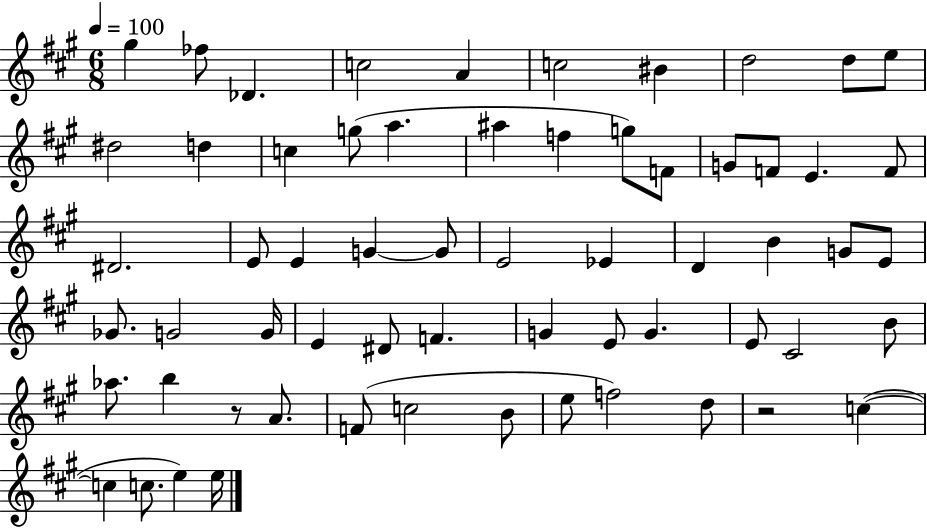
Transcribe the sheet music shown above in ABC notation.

X:1
T:
M:6/8
L:1/8
Q:1/4=100
K:A
g2 _f _D3 | =c4 A2 | =c4 ^B2 | d4 d e |
^d4 =d2 | =c2 (=g a3 | ^a2 =f2 =g) =F | =G =F E3 =F |
^D6 | E E2 =G2- =G | E4 _E2 | D2 B2 =G E |
_G3/2 =G4 =G/2 | E2 ^D =F3 | =G2 E =G3 | E C4 B |
_a3/2 b2 z =A3/2 | (=F =c4 B | e =f4) d | z4 (=c2- |
=c2 =c3/2 e2) e/2 |]